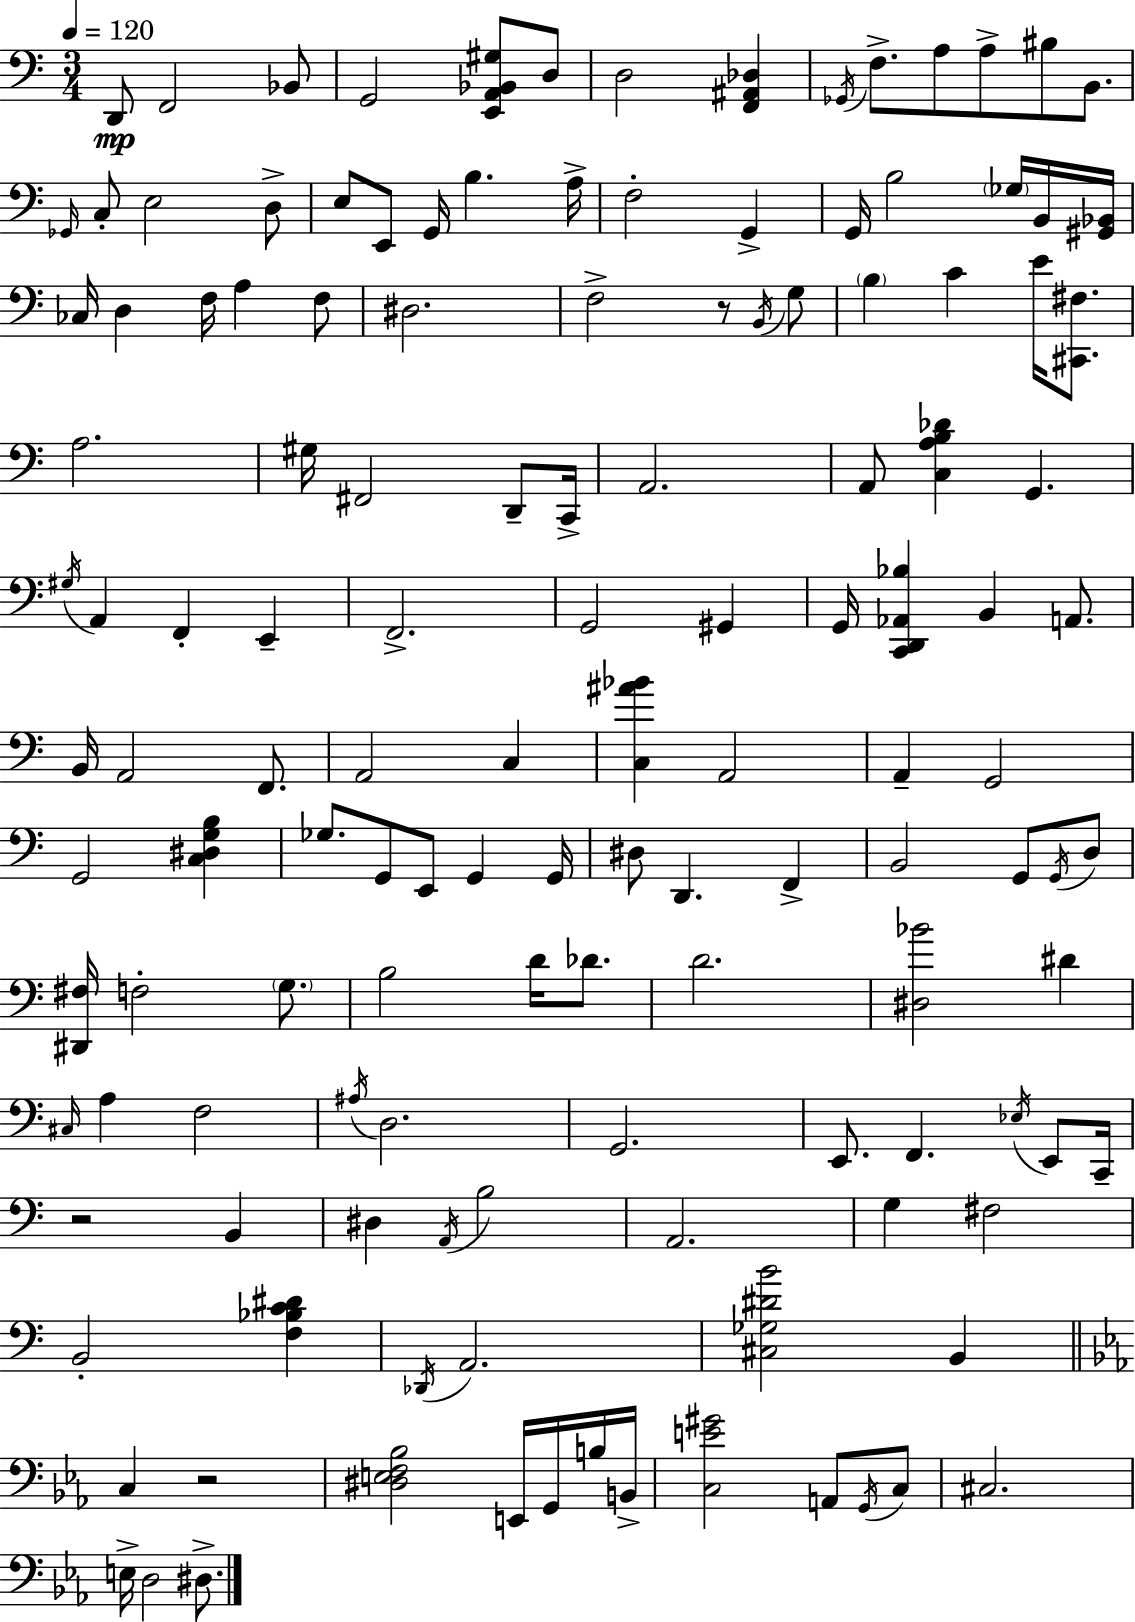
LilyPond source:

{
  \clef bass
  \numericTimeSignature
  \time 3/4
  \key a \minor
  \tempo 4 = 120
  d,8\mp f,2 bes,8 | g,2 <e, a, bes, gis>8 d8 | d2 <f, ais, des>4 | \acciaccatura { ges,16 } f8.-> a8 a8-> bis8 b,8. | \break \grace { ges,16 } c8-. e2 d8-> | e8 e,8 g,16 b4. a16-> | f2-. g,4-> | g,16 b2 \parenthesize ges16 b,16 <gis, bes,>16 | \break ces16 d4 f16 a4 f8 | dis2. | f2-> r8 \acciaccatura { b,16 } g8 | \parenthesize b4 c'4 e'16 <cis, fis>8. | \break a2. | gis16 fis,2 d,8-- c,16-> | a,2. | a,8 <c a b des'>4 g,4. | \break \acciaccatura { gis16 } a,4 f,4-. e,4-- | f,2.-> | g,2 gis,4 | g,16 <c, d, aes, bes>4 b,4 a,8. | \break b,16 a,2 f,8. | a,2 c4 | <c ais' bes'>4 a,2 | a,4-- g,2 | \break g,2 <c dis g b>4 | ges8. g,8 e,8 g,4 g,16 | dis8 d,4. f,4-> | b,2 g,8 \acciaccatura { g,16 } d8 | \break <dis, fis>16 f2-. \parenthesize g8. | b2 d'16 des'8. | d'2. | <dis bes'>2 dis'4 | \break \grace { cis16 } a4 f2 | \acciaccatura { ais16 } d2. | g,2. | e,8. f,4. \acciaccatura { ees16 } e,8 c,16-- | \break r2 b,4 | dis4 \acciaccatura { a,16 } b2 | a,2. | g4 fis2 | \break b,2-. <f bes c' dis'>4 | \acciaccatura { des,16 } a,2. | <cis ges dis' b'>2 b,4 | \bar "||" \break \key ees \major c4 r2 | <dis e f bes>2 e,16 g,16 b16 b,16-> | <c e' gis'>2 a,8 \acciaccatura { g,16 } c8 | cis2. | \break e16-> d2 dis8.-> | \bar "|."
}